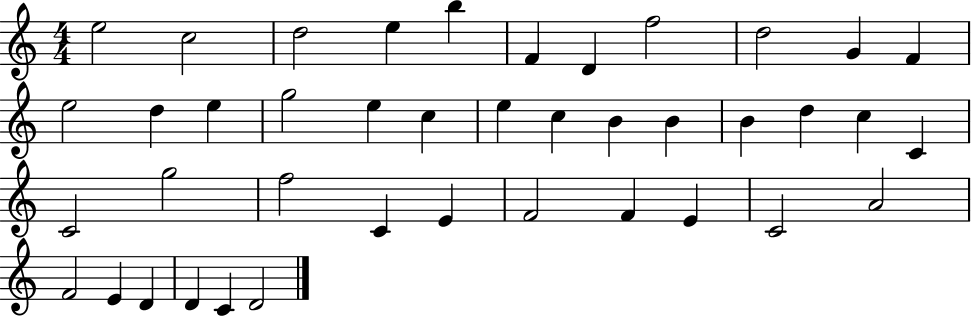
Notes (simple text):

E5/h C5/h D5/h E5/q B5/q F4/q D4/q F5/h D5/h G4/q F4/q E5/h D5/q E5/q G5/h E5/q C5/q E5/q C5/q B4/q B4/q B4/q D5/q C5/q C4/q C4/h G5/h F5/h C4/q E4/q F4/h F4/q E4/q C4/h A4/h F4/h E4/q D4/q D4/q C4/q D4/h